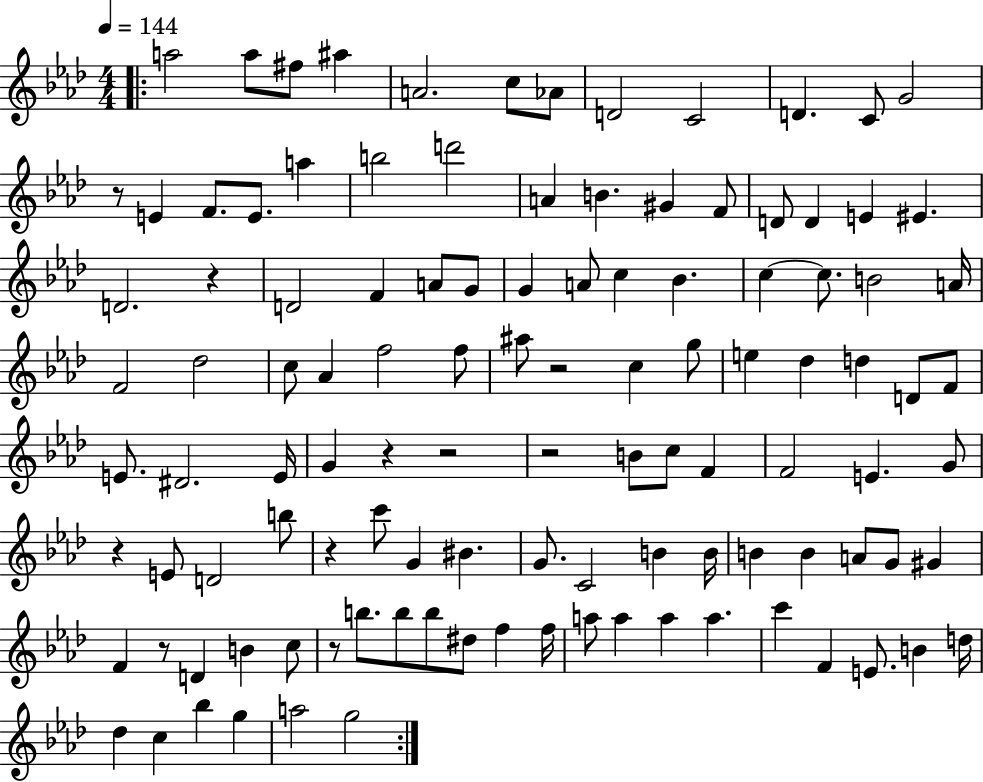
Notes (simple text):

A5/h A5/e F#5/e A#5/q A4/h. C5/e Ab4/e D4/h C4/h D4/q. C4/e G4/h R/e E4/q F4/e. E4/e. A5/q B5/h D6/h A4/q B4/q. G#4/q F4/e D4/e D4/q E4/q E#4/q. D4/h. R/q D4/h F4/q A4/e G4/e G4/q A4/e C5/q Bb4/q. C5/q C5/e. B4/h A4/s F4/h Db5/h C5/e Ab4/q F5/h F5/e A#5/e R/h C5/q G5/e E5/q Db5/q D5/q D4/e F4/e E4/e. D#4/h. E4/s G4/q R/q R/h R/h B4/e C5/e F4/q F4/h E4/q. G4/e R/q E4/e D4/h B5/e R/q C6/e G4/q B#4/q. G4/e. C4/h B4/q B4/s B4/q B4/q A4/e G4/e G#4/q F4/q R/e D4/q B4/q C5/e R/e B5/e. B5/e B5/e D#5/e F5/q F5/s A5/e A5/q A5/q A5/q. C6/q F4/q E4/e. B4/q D5/s Db5/q C5/q Bb5/q G5/q A5/h G5/h